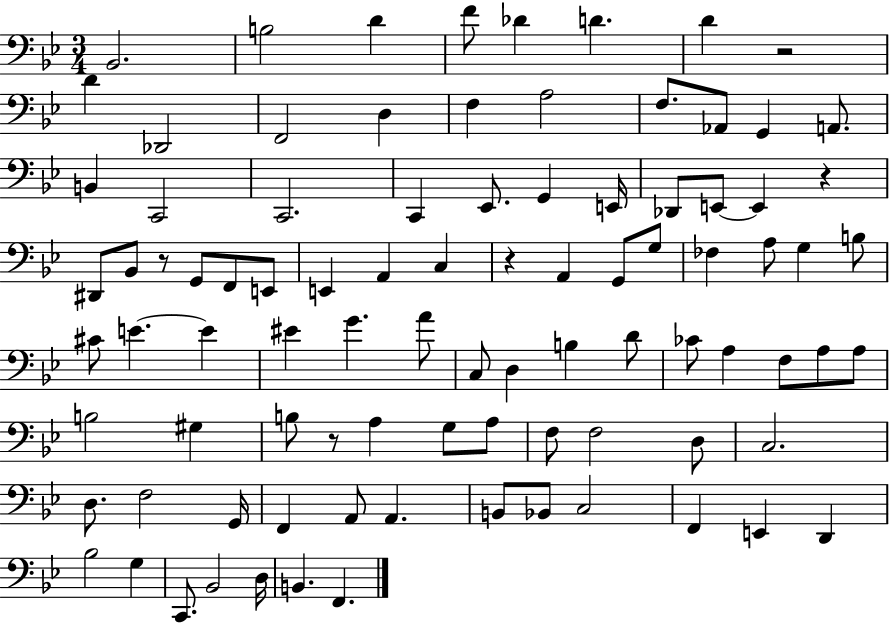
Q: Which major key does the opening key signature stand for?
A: Bb major